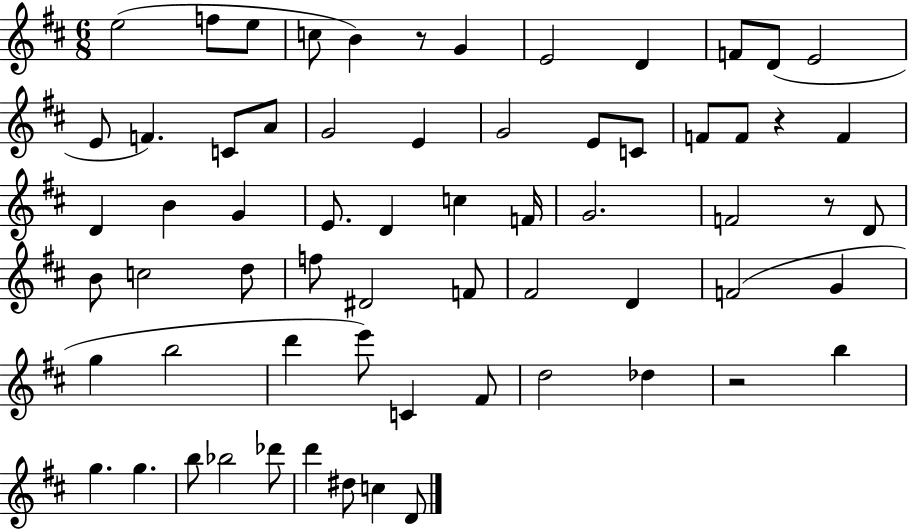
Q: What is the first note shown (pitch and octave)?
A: E5